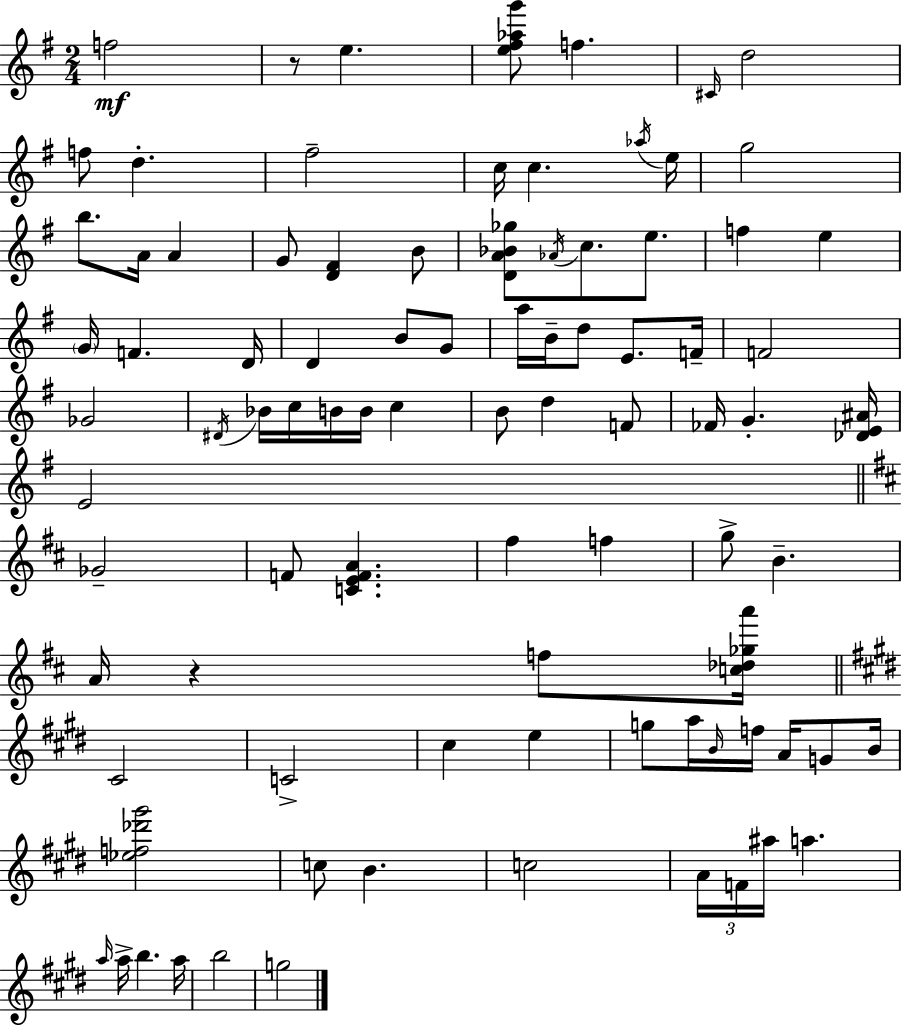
F5/h R/e E5/q. [E5,F#5,Ab5,G6]/e F5/q. {C#4/s} D5/h F5/e D5/q. F#5/h C5/s C5/q. {Ab5/s} E5/s G5/h B5/e. A4/s A4/q G4/e [D4,F#4]/q B4/e [D4,A4,Bb4,Gb5]/e {Ab4/s} C5/e. E5/e. F5/q E5/q G4/s F4/q. D4/s D4/q B4/e G4/e A5/s B4/s D5/e E4/e. F4/s F4/h Gb4/h {D#4/s} Bb4/s C5/s B4/s B4/s C5/q B4/e D5/q F4/e Fb4/s G4/q. [Db4,E4,A#4]/s E4/h Gb4/h F4/e [C4,E4,F4,A4]/q. F#5/q F5/q G5/e B4/q. A4/s R/q F5/e [C5,Db5,Gb5,A6]/s C#4/h C4/h C#5/q E5/q G5/e A5/s {B4/s} F5/s A4/s G4/e B4/s [Eb5,F5,Db6,G#6]/h C5/e B4/q. C5/h 3(A4/s F4/s A#5/s) A5/q. {A5/s} A5/s B5/q. A5/s B5/h G5/h